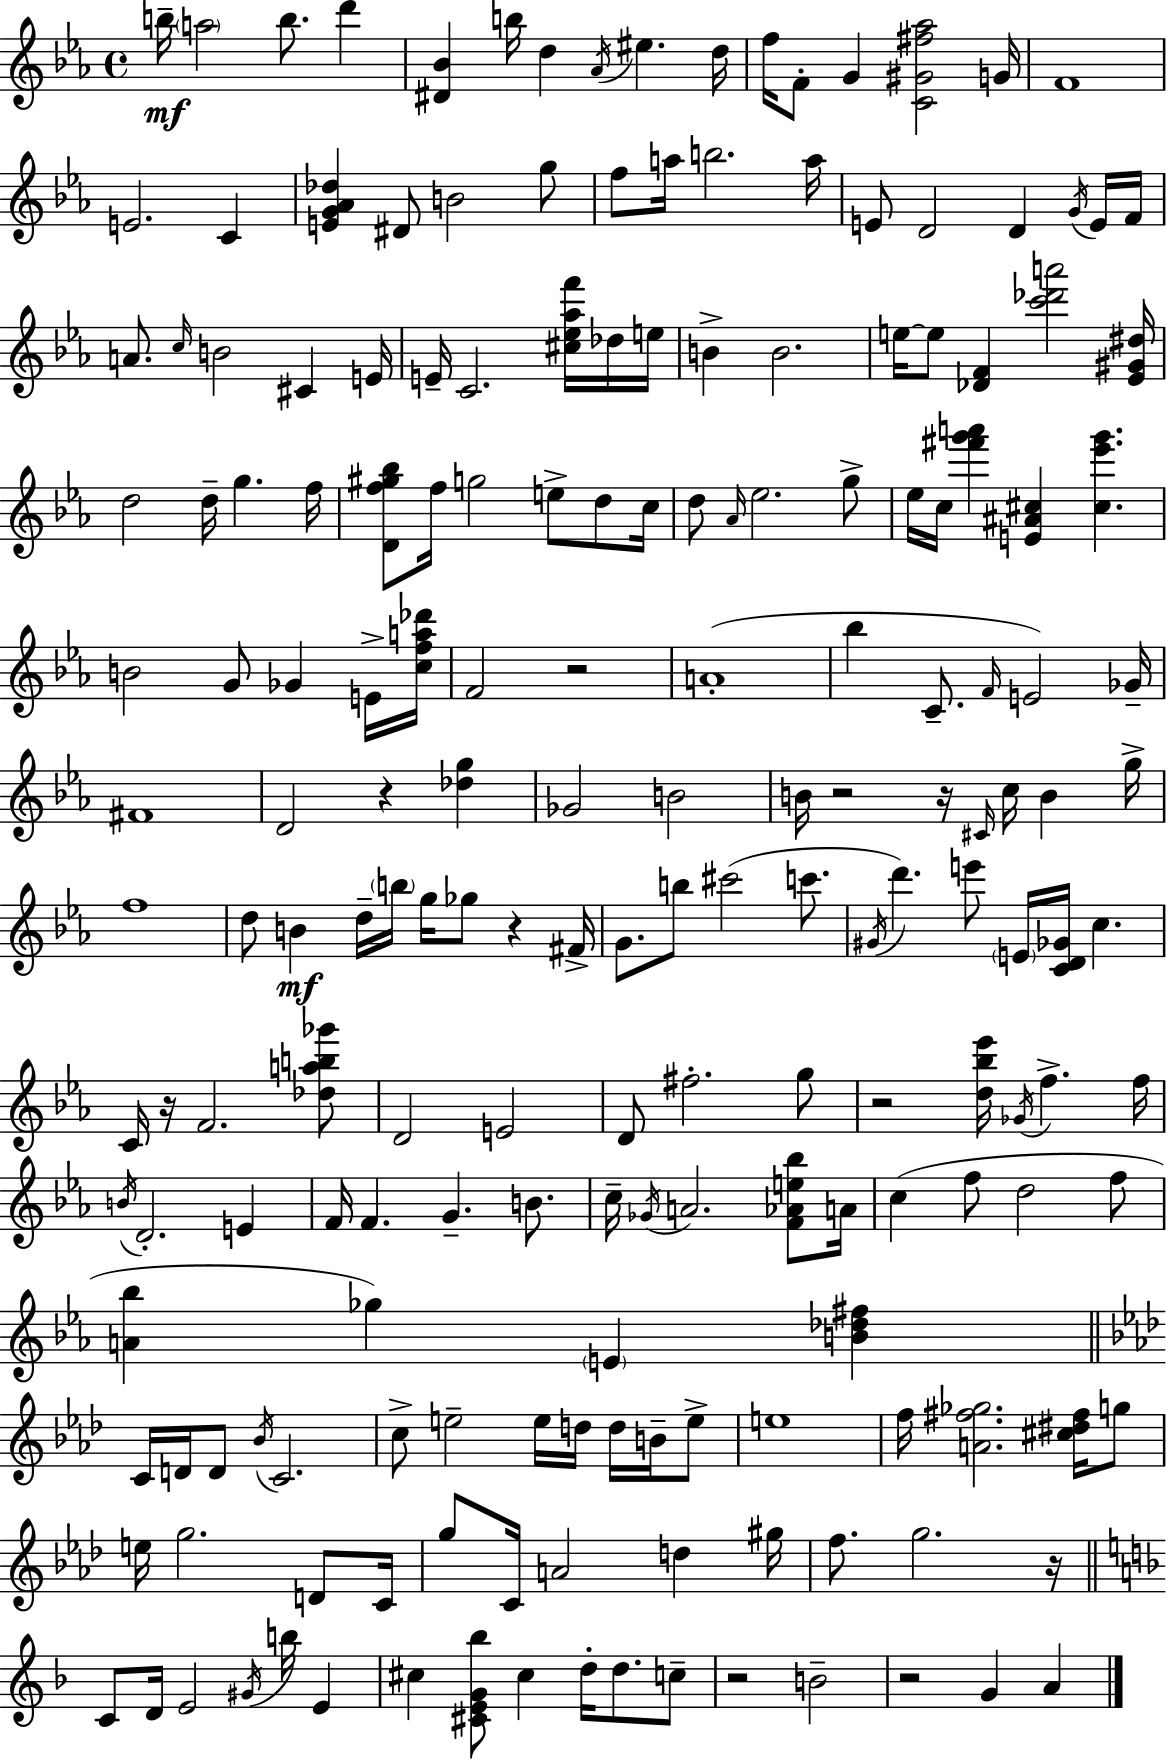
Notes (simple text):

B5/s A5/h B5/e. D6/q [D#4,Bb4]/q B5/s D5/q {Ab4/s} E#5/q. D5/s F5/s F4/e G4/q [C4,G#4,F#5,Ab5]/h G4/s F4/w E4/h. C4/q [E4,G4,Ab4,Db5]/q D#4/e B4/h G5/e F5/e A5/s B5/h. A5/s E4/e D4/h D4/q {G4/s} E4/s F4/s A4/e. {C5/s} B4/h C#4/q E4/s E4/s C4/h. [C#5,Eb5,Ab5,F6]/s Db5/s E5/s B4/q B4/h. E5/s E5/e [Db4,F4]/q [C6,Db6,A6]/h [Eb4,G#4,D#5]/s D5/h D5/s G5/q. F5/s [D4,F5,G#5,Bb5]/e F5/s G5/h E5/e D5/e C5/s D5/e {Ab4/s} Eb5/h. G5/e Eb5/s C5/s [F#6,G6,A6]/q [E4,A#4,C#5]/q [C#5,Eb6,G6]/q. B4/h G4/e Gb4/q E4/s [C5,F5,A5,Db6]/s F4/h R/h A4/w Bb5/q C4/e. {F4/s} E4/h Gb4/s F#4/w D4/h R/q [Db5,G5]/q Gb4/h B4/h B4/s R/h R/s {C#4/s} C5/s B4/q G5/s F5/w D5/e B4/q D5/s B5/s G5/s Gb5/e R/q F#4/s G4/e. B5/e C#6/h C6/e. {G#4/s} D6/q. E6/e E4/s [C4,D4,Gb4]/s C5/q. C4/s R/s F4/h. [Db5,A5,B5,Gb6]/e D4/h E4/h D4/e F#5/h. G5/e R/h [D5,Bb5,Eb6]/s {Gb4/s} F5/q. F5/s {B4/s} D4/h. E4/q F4/s F4/q. G4/q. B4/e. C5/s {Gb4/s} A4/h. [F4,Ab4,E5,Bb5]/e A4/s C5/q F5/e D5/h F5/e [A4,Bb5]/q Gb5/q E4/q [B4,Db5,F#5]/q C4/s D4/s D4/e {Bb4/s} C4/h. C5/e E5/h E5/s D5/s D5/s B4/s E5/e E5/w F5/s [A4,F#5,Gb5]/h. [C#5,D#5,F#5]/s G5/e E5/s G5/h. D4/e C4/s G5/e C4/s A4/h D5/q G#5/s F5/e. G5/h. R/s C4/e D4/s E4/h {G#4/s} B5/s E4/q C#5/q [C#4,E4,G4,Bb5]/e C#5/q D5/s D5/e. C5/e R/h B4/h R/h G4/q A4/q